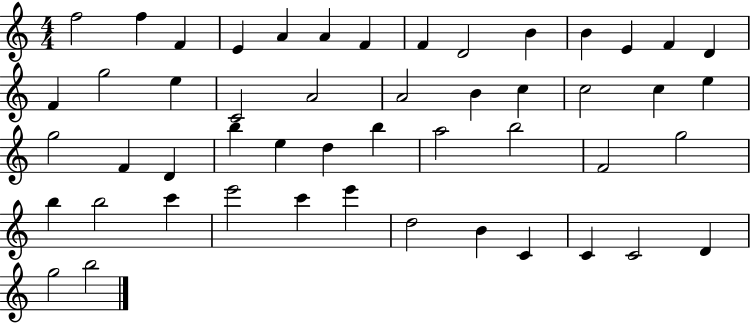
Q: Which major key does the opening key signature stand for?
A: C major